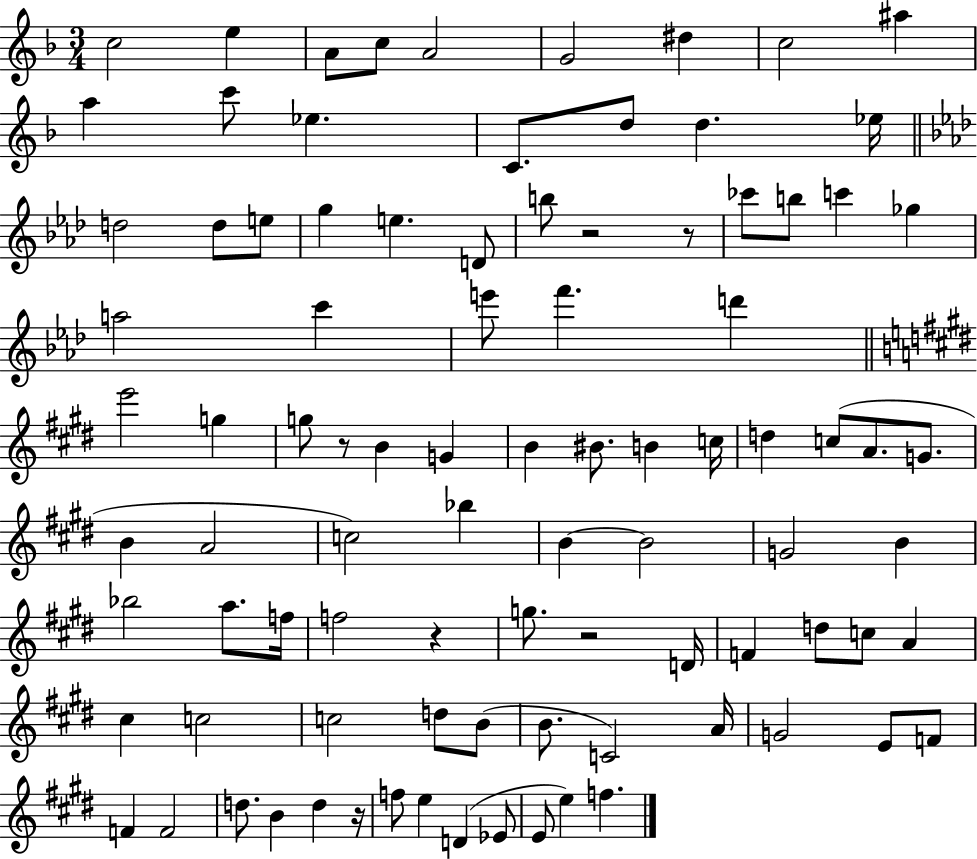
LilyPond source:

{
  \clef treble
  \numericTimeSignature
  \time 3/4
  \key f \major
  c''2 e''4 | a'8 c''8 a'2 | g'2 dis''4 | c''2 ais''4 | \break a''4 c'''8 ees''4. | c'8. d''8 d''4. ees''16 | \bar "||" \break \key f \minor d''2 d''8 e''8 | g''4 e''4. d'8 | b''8 r2 r8 | ces'''8 b''8 c'''4 ges''4 | \break a''2 c'''4 | e'''8 f'''4. d'''4 | \bar "||" \break \key e \major e'''2 g''4 | g''8 r8 b'4 g'4 | b'4 bis'8. b'4 c''16 | d''4 c''8( a'8. g'8. | \break b'4 a'2 | c''2) bes''4 | b'4~ b'2 | g'2 b'4 | \break bes''2 a''8. f''16 | f''2 r4 | g''8. r2 d'16 | f'4 d''8 c''8 a'4 | \break cis''4 c''2 | c''2 d''8 b'8( | b'8. c'2) a'16 | g'2 e'8 f'8 | \break f'4 f'2 | d''8. b'4 d''4 r16 | f''8 e''4 d'4( ees'8 | e'8 e''4) f''4. | \break \bar "|."
}